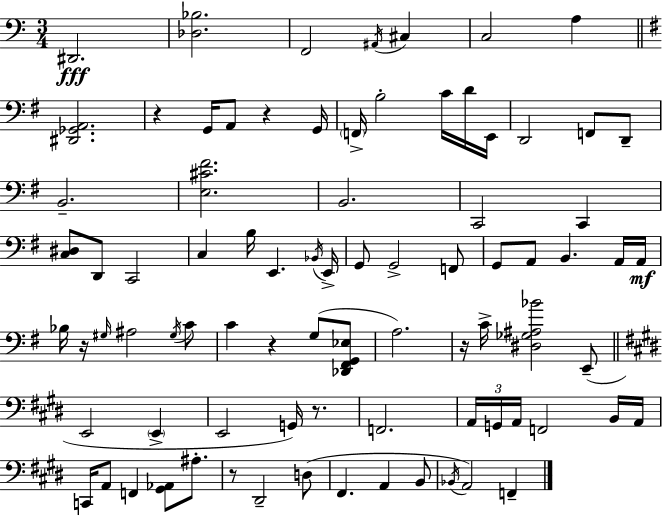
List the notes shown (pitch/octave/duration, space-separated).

D#2/h. [Db3,Bb3]/h. F2/h {A#2/s} C#3/q C3/h A3/q [D#2,Gb2,A2]/h. R/q G2/s A2/e R/q G2/s F2/s B3/h C4/s D4/s E2/s D2/h F2/e D2/e B2/h. [E3,C#4,F#4]/h. B2/h. C2/h C2/q [C3,D#3]/e D2/e C2/h C3/q B3/s E2/q. {Bb2/s} E2/s G2/e G2/h F2/e G2/e A2/e B2/q. A2/s A2/s Bb3/s R/s {G#3/s} A#3/h {G#3/s} C4/e C4/q R/q G3/e [Db2,F#2,G2,Eb3]/e A3/h. R/s C4/s [D#3,Gb3,A#3,Bb4]/h E2/e E2/h E2/q E2/h G2/s R/e. F2/h. 3(A2/s G2/s A2/s) F2/h B2/s A2/s C2/s A2/e F2/q [G#2,Ab2]/e A#3/e. R/e D#2/h D3/e F#2/q. A2/q B2/e {Bb2/s} A2/h F2/q